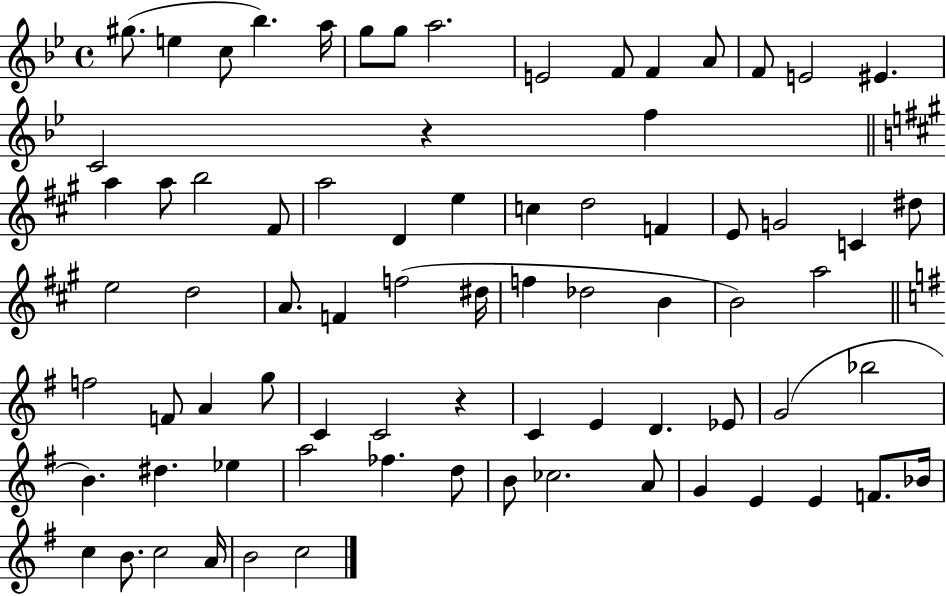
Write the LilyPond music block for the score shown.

{
  \clef treble
  \time 4/4
  \defaultTimeSignature
  \key bes \major
  gis''8.( e''4 c''8 bes''4.) a''16 | g''8 g''8 a''2. | e'2 f'8 f'4 a'8 | f'8 e'2 eis'4. | \break c'2 r4 f''4 | \bar "||" \break \key a \major a''4 a''8 b''2 fis'8 | a''2 d'4 e''4 | c''4 d''2 f'4 | e'8 g'2 c'4 dis''8 | \break e''2 d''2 | a'8. f'4 f''2( dis''16 | f''4 des''2 b'4 | b'2) a''2 | \break \bar "||" \break \key e \minor f''2 f'8 a'4 g''8 | c'4 c'2 r4 | c'4 e'4 d'4. ees'8 | g'2( bes''2 | \break b'4.) dis''4. ees''4 | a''2 fes''4. d''8 | b'8 ces''2. a'8 | g'4 e'4 e'4 f'8. bes'16 | \break c''4 b'8. c''2 a'16 | b'2 c''2 | \bar "|."
}